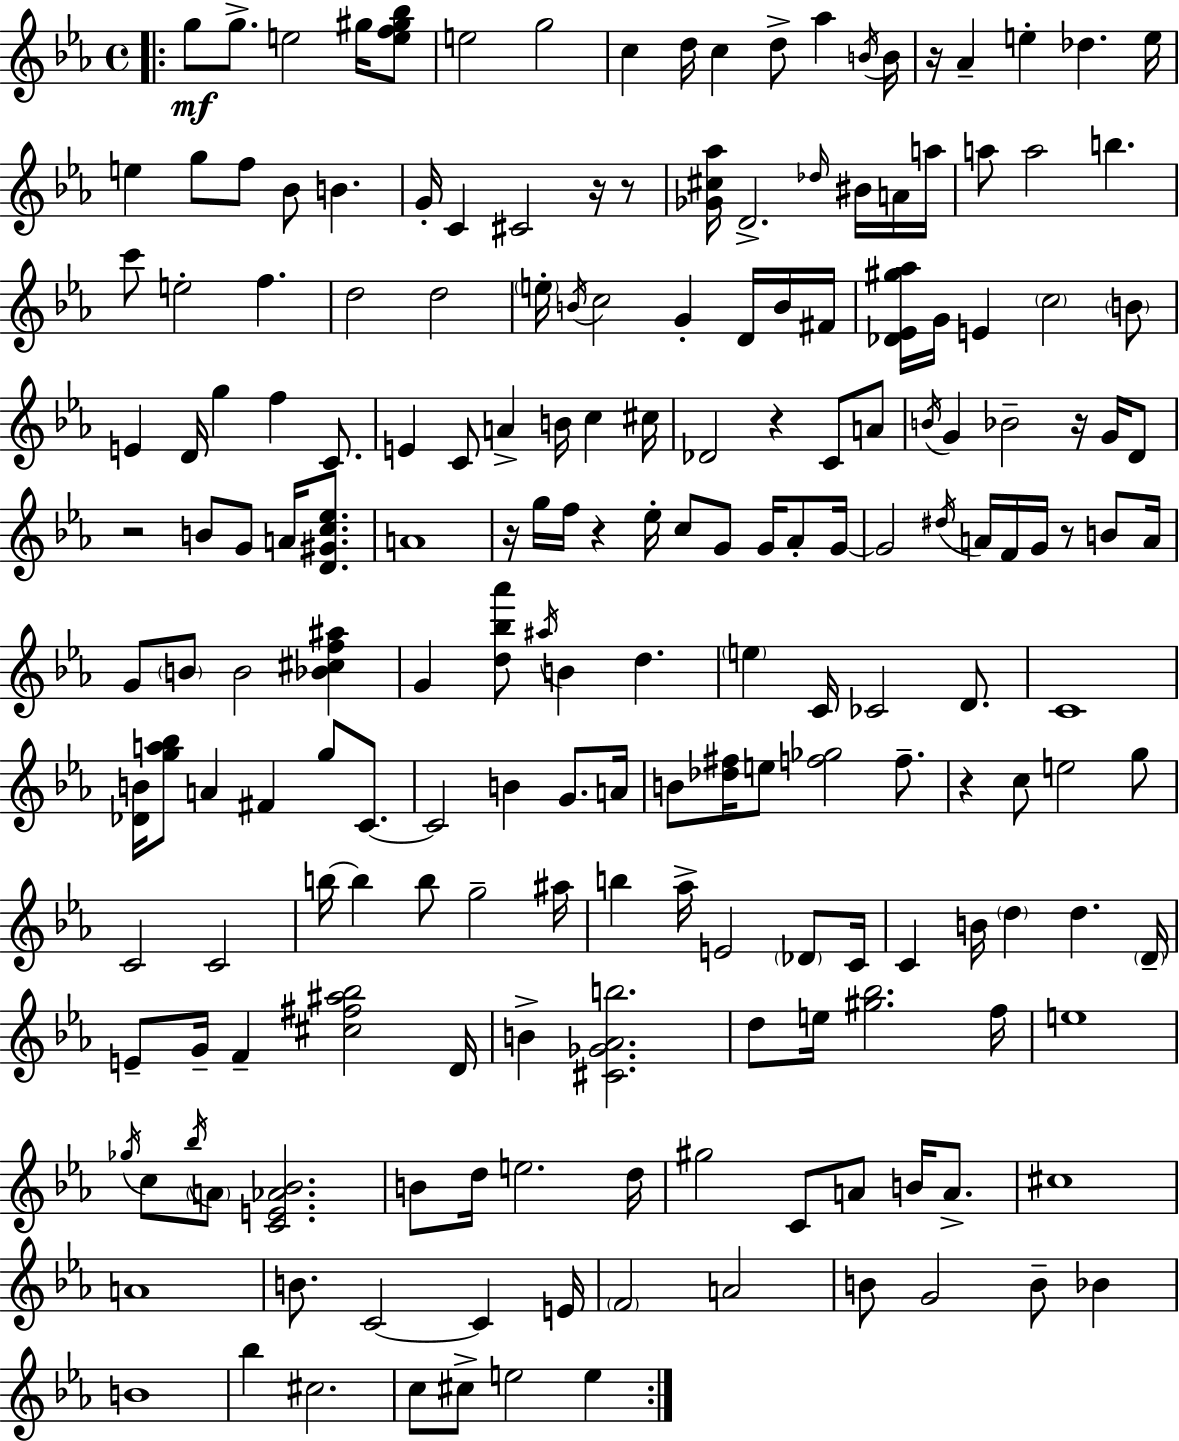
{
  \clef treble
  \time 4/4
  \defaultTimeSignature
  \key ees \major
  \repeat volta 2 { \bar ".|:" g''8\mf g''8.-> e''2 gis''16 <e'' f'' gis'' bes''>8 | e''2 g''2 | c''4 d''16 c''4 d''8-> aes''4 \acciaccatura { b'16 } b'16 | r16 aes'4-- e''4-. des''4. e''16 | \break e''4 g''8 f''8 bes'8 b'4. | g'16-. c'4 cis'2 r16 r8 | <ges' cis'' aes''>16 d'2.-> \grace { des''16 } bis'16 a'16 a''16 | a''8 a''2 b''4. | \break c'''8 e''2-. f''4. | d''2 d''2 | \parenthesize e''16-. \acciaccatura { b'16 } c''2 g'4-. d'16 b'16 fis'16 | <des' ees' gis'' aes''>16 g'16 e'4 \parenthesize c''2 \parenthesize b'8 | \break e'4 d'16 g''4 f''4 c'8. | e'4 c'8 a'4-> b'16 c''4 cis''16 | des'2 r4 c'8 a'8 | \acciaccatura { b'16 } g'4 bes'2-- r16 g'16 d'8 | \break r2 b'8 g'8 a'16 <d' gis' c'' ees''>8. | a'1 | r16 g''16 f''16 r4 ees''16-. c''8 g'8 g'16 aes'8-. g'16~ | g'2 \acciaccatura { dis''16 } a'16 f'16 g'16 r8 b'8 a'16 | \break g'8 \parenthesize b'8 b'2 <bes' cis'' f'' ais''>4 | g'4 <d'' bes'' aes'''>8 \acciaccatura { ais''16 } b'4 d''4. | \parenthesize e''4 c'16 ces'2 d'8. | c'1 | \break <des' b'>16 <g'' a'' bes''>8 a'4 fis'4 g''8 c'8.~ | c'2 b'4 g'8. a'16 | b'8 <des'' fis''>16 e''8 <f'' ges''>2 f''8.-- | r4 c''8 e''2 g''8 | \break c'2 c'2 | b''16~ b''4 b''8 g''2-- ais''16 | b''4 aes''16-> e'2 \parenthesize des'8 c'16 | c'4 b'16 \parenthesize d''4 d''4. \parenthesize d'16-- | \break e'8-- g'16-- f'4-- <cis'' fis'' ais'' bes''>2 d'16 | b'4-> <cis' ges' aes' b''>2. | d''8 e''16 <gis'' bes''>2. f''16 | e''1 | \break \acciaccatura { ges''16 } c''8 \acciaccatura { bes''16 } \parenthesize a'8 <c' e' aes' bes'>2. | b'8 d''16 e''2. d''16 | gis''2 c'8 a'8 b'16 a'8.-> | cis''1 | \break a'1 | b'8. c'2~ c'4 e'16 | \parenthesize f'2 a'2 | b'8 g'2 b'8-- bes'4 | \break b'1 | bes''4 cis''2. | c''8 cis''8-> e''2 e''4 | }
}